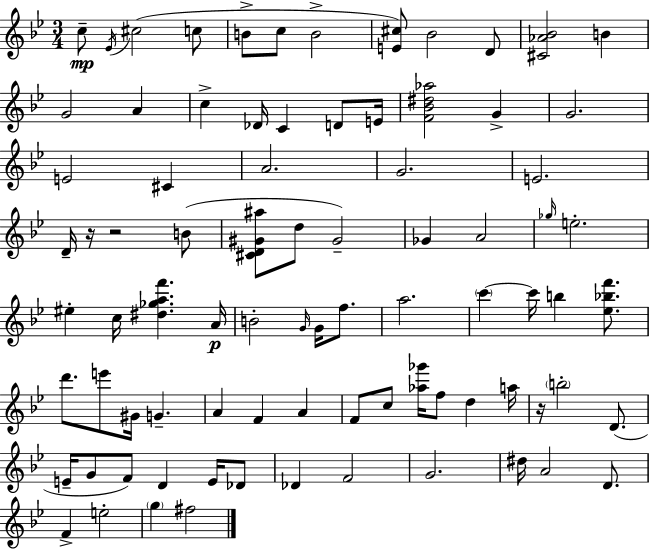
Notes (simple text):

C5/e {Eb4/s} C#5/h C5/e B4/e C5/e B4/h [E4,C#5]/e Bb4/h D4/e [C#4,Ab4,Bb4]/h B4/q G4/h A4/q C5/q Db4/s C4/q D4/e E4/s [F4,Bb4,D#5,Ab5]/h G4/q G4/h. E4/h C#4/q A4/h. G4/h. E4/h. D4/s R/s R/h B4/e [C#4,D4,G#4,A#5]/e D5/e G#4/h Gb4/q A4/h {Gb5/s} E5/h. E#5/q C5/s [D#5,Gb5,A5,F6]/q. A4/s B4/h {G4/s} G4/s F5/e. A5/h. C6/q C6/s B5/q [Eb5,Bb5,F6]/e. D6/e. E6/e G#4/s G4/q. A4/q F4/q A4/q F4/e C5/e [Ab5,Gb6]/s F5/e D5/q A5/s R/s B5/h D4/e. E4/s G4/e F4/e D4/q E4/s Db4/e Db4/q F4/h G4/h. D#5/s A4/h D4/e. F4/q E5/h G5/q F#5/h